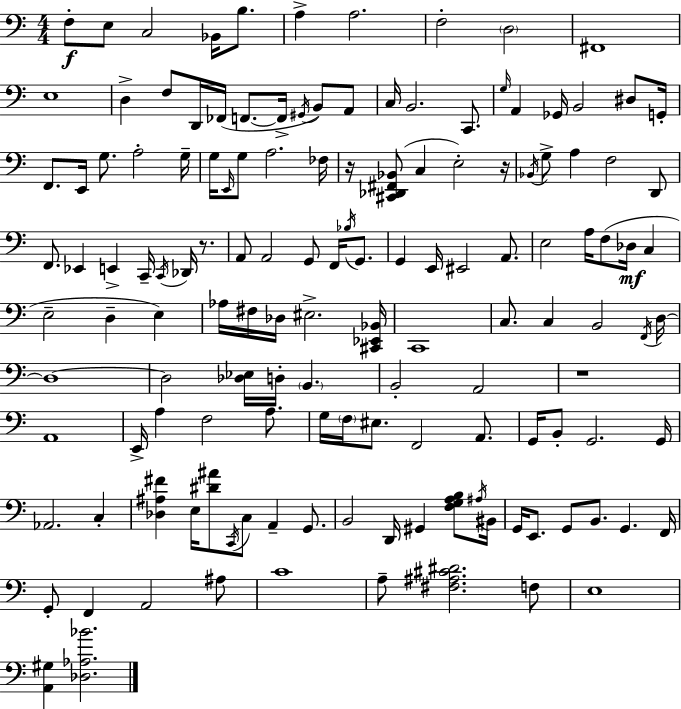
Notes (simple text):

F3/e E3/e C3/h Bb2/s B3/e. A3/q A3/h. F3/h D3/h F#2/w E3/w D3/q F3/e D2/s Fb2/s F2/e. F2/s {G#2/s} B2/e A2/e C3/s B2/h. C2/e. {G3/s} A2/q Gb2/s B2/h D#3/e G2/s F2/e. E2/s G3/e. A3/h G3/s G3/s {E2/s} G3/e A3/h. Fb3/s R/s [C#2,Db2,F#2,Bb2]/e C3/q E3/h R/s {Bb2/s} G3/e A3/q F3/h D2/e F2/e. Eb2/q E2/q C2/s {C2/s} Db2/s R/e. A2/e A2/h G2/e F2/s {Bb3/s} G2/e. G2/q E2/s E#2/h A2/e. E3/h A3/s F3/e Db3/s C3/q E3/h D3/q E3/q Ab3/s F#3/s Db3/s E#3/h. [C#2,Eb2,Bb2]/s C2/w C3/e. C3/q B2/h {F2/s} D3/s D3/w D3/h [Db3,Eb3]/s D3/s B2/q. B2/h A2/h R/w A2/w E2/s A3/q F3/h A3/e. G3/s F3/s E#3/e. F2/h A2/e. G2/s B2/e G2/h. G2/s Ab2/h. C3/q [Db3,A#3,F#4]/q E3/s [D#4,A#4]/e {C2/s} C3/e A2/q G2/e. B2/h D2/s G#2/q [F3,G3,A3,B3]/e {A#3/s} B#2/s G2/s E2/e. G2/e B2/e. G2/q. F2/s G2/e F2/q A2/h A#3/e C4/w A3/e [F#3,A#3,C#4,D#4]/h. F3/e E3/w [A2,G#3]/q [Db3,Ab3,Bb4]/h.